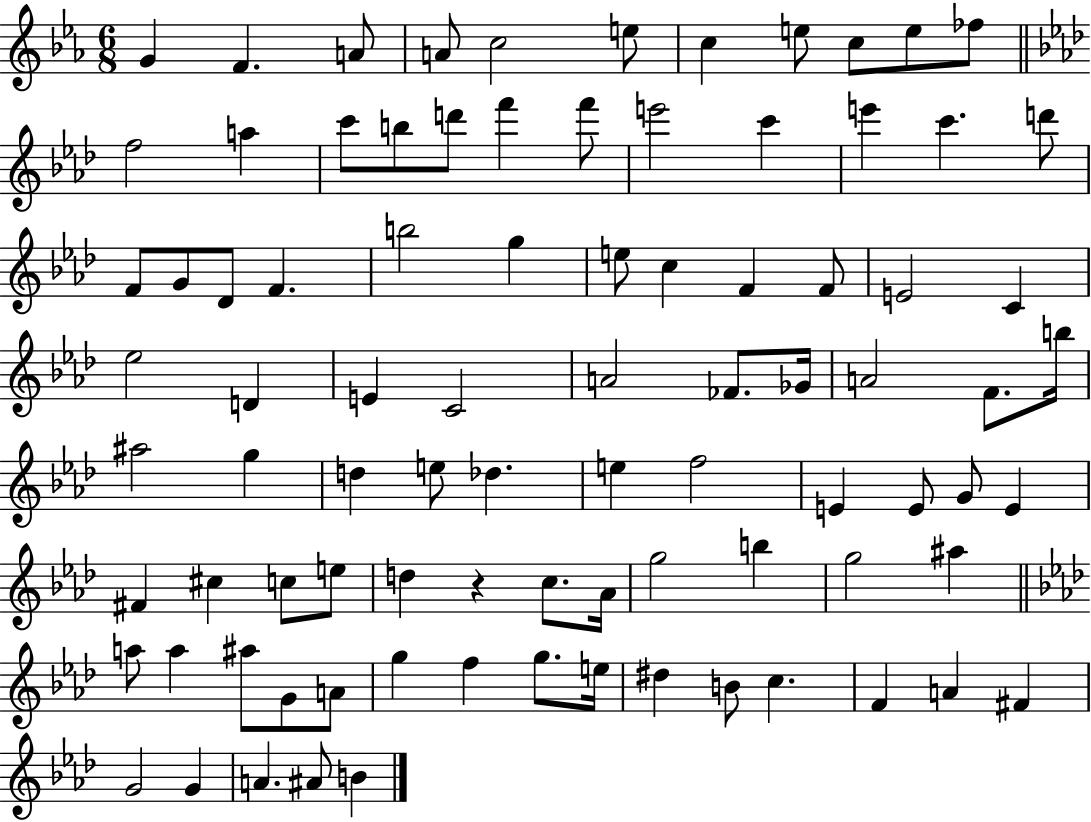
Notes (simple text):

G4/q F4/q. A4/e A4/e C5/h E5/e C5/q E5/e C5/e E5/e Fb5/e F5/h A5/q C6/e B5/e D6/e F6/q F6/e E6/h C6/q E6/q C6/q. D6/e F4/e G4/e Db4/e F4/q. B5/h G5/q E5/e C5/q F4/q F4/e E4/h C4/q Eb5/h D4/q E4/q C4/h A4/h Fb4/e. Gb4/s A4/h F4/e. B5/s A#5/h G5/q D5/q E5/e Db5/q. E5/q F5/h E4/q E4/e G4/e E4/q F#4/q C#5/q C5/e E5/e D5/q R/q C5/e. Ab4/s G5/h B5/q G5/h A#5/q A5/e A5/q A#5/e G4/e A4/e G5/q F5/q G5/e. E5/s D#5/q B4/e C5/q. F4/q A4/q F#4/q G4/h G4/q A4/q. A#4/e B4/q